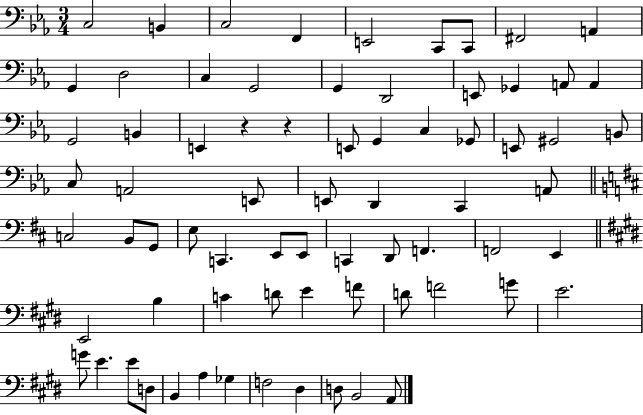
{
  \clef bass
  \numericTimeSignature
  \time 3/4
  \key ees \major
  c2 b,4 | c2 f,4 | e,2 c,8 c,8 | fis,2 a,4 | \break g,4 d2 | c4 g,2 | g,4 d,2 | e,8 ges,4 a,8 a,4 | \break g,2 b,4 | e,4 r4 r4 | e,8 g,4 c4 ges,8 | e,8 gis,2 b,8 | \break c8 a,2 e,8 | e,8 d,4 c,4 a,8 | \bar "||" \break \key b \minor c2 b,8 g,8 | e8 c,4. e,8 e,8 | c,4 d,8 f,4. | f,2 e,4 | \break \bar "||" \break \key e \major e,2 b4 | c'4 d'8 e'4 f'8 | d'8 f'2 g'8 | e'2. | \break g'8 e'4. e'8 d8 | b,4 a4 ges4 | f2 dis4 | d8 b,2 a,8 | \break \bar "|."
}